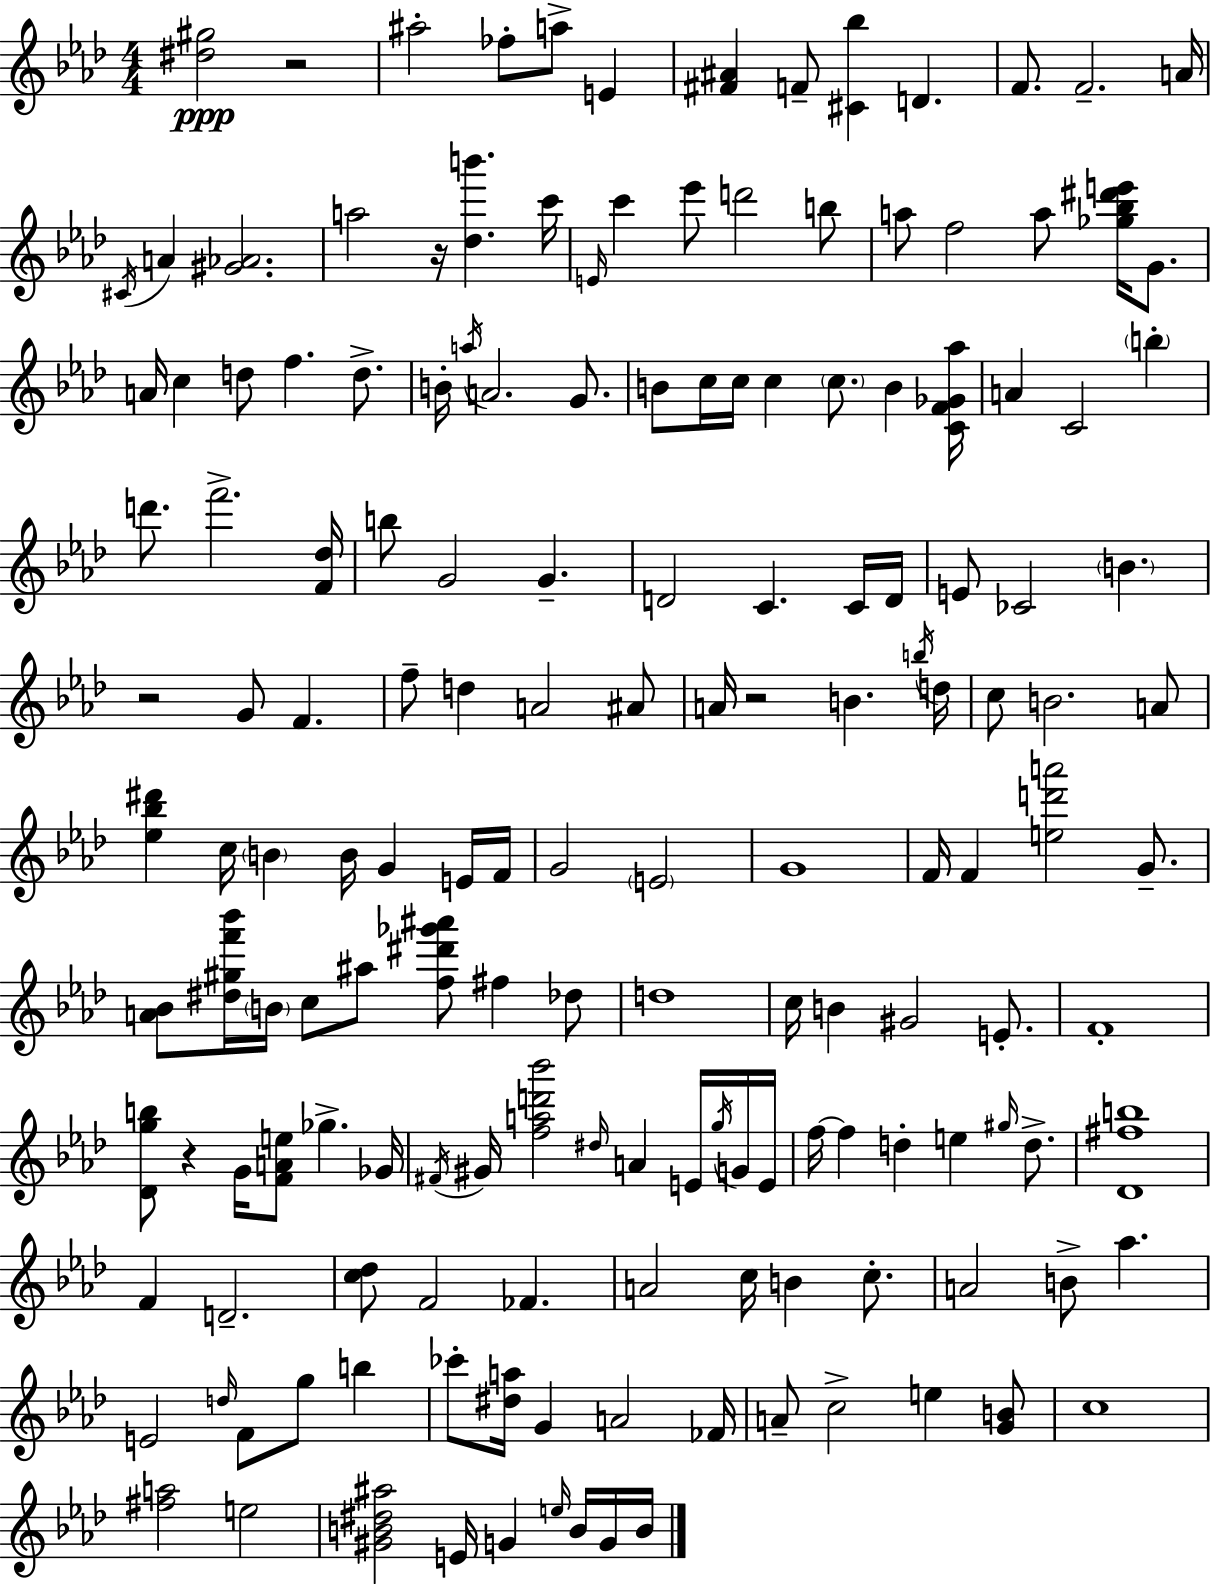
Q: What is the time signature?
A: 4/4